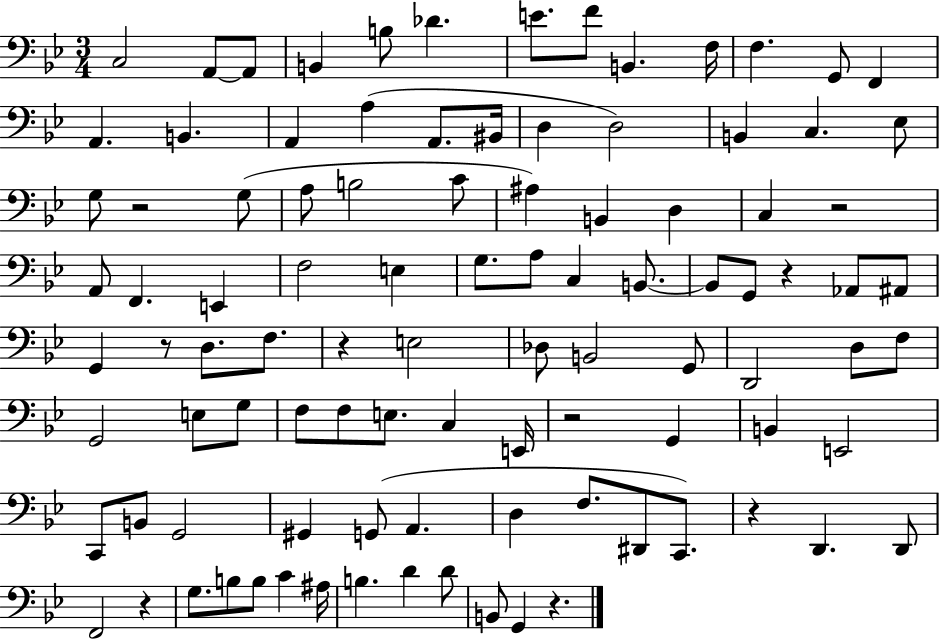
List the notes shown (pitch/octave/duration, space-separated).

C3/h A2/e A2/e B2/q B3/e Db4/q. E4/e. F4/e B2/q. F3/s F3/q. G2/e F2/q A2/q. B2/q. A2/q A3/q A2/e. B#2/s D3/q D3/h B2/q C3/q. Eb3/e G3/e R/h G3/e A3/e B3/h C4/e A#3/q B2/q D3/q C3/q R/h A2/e F2/q. E2/q F3/h E3/q G3/e. A3/e C3/q B2/e. B2/e G2/e R/q Ab2/e A#2/e G2/q R/e D3/e. F3/e. R/q E3/h Db3/e B2/h G2/e D2/h D3/e F3/e G2/h E3/e G3/e F3/e F3/e E3/e. C3/q E2/s R/h G2/q B2/q E2/h C2/e B2/e G2/h G#2/q G2/e A2/q. D3/q F3/e. D#2/e C2/e. R/q D2/q. D2/e F2/h R/q G3/e. B3/e B3/e C4/q A#3/s B3/q. D4/q D4/e B2/e G2/q R/q.